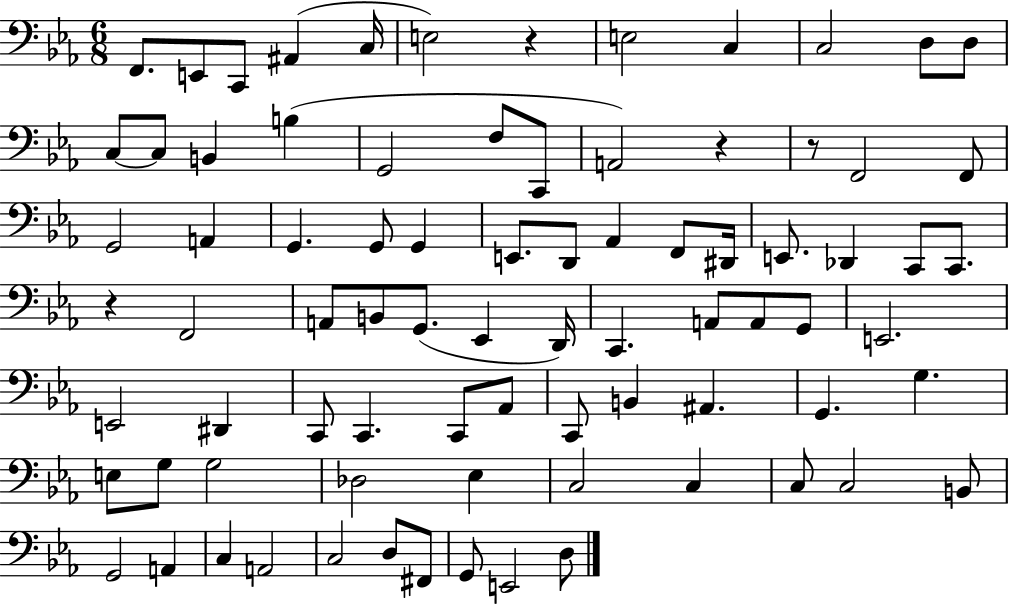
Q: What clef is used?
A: bass